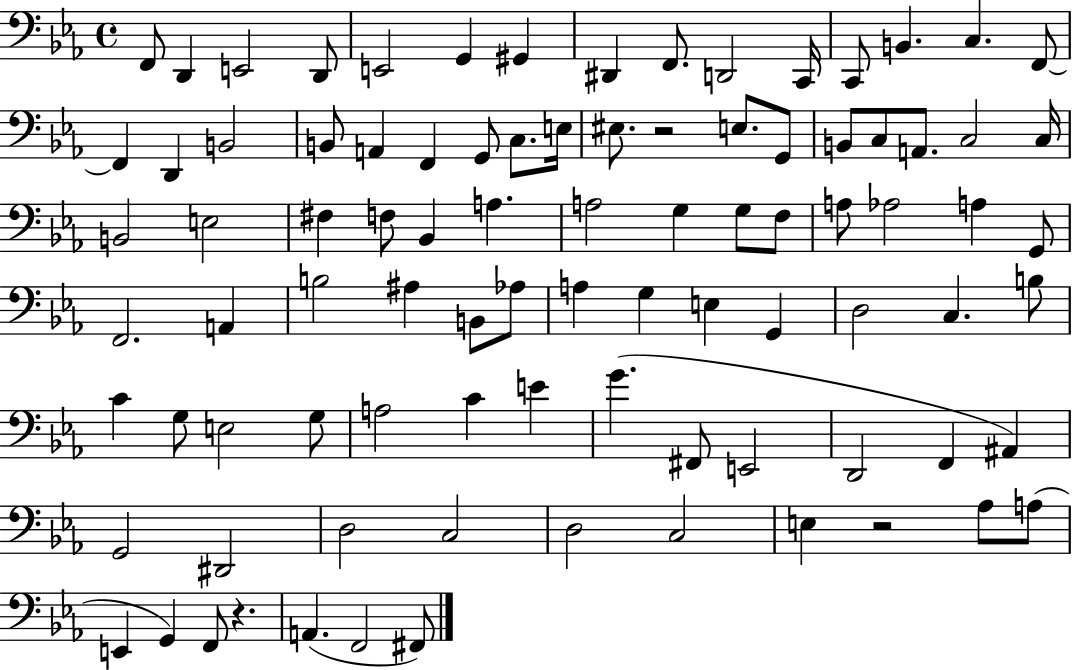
X:1
T:
M:C
L:1/8
K:Eb clef=bass
F,, D,,2 =E,,4 D,, | =E,,4 G,,2 ^G,,2 | ^D,,2 F,,3/2 =D,,4 C,,/2 | C,, =B,,3 C,3 F,,- |
F,,2 D,,2 =B,,4 | =B,, =A,,2 F,,2 G,, C,3/2 =E,/2 | ^E,3/2 z4 =E,3/2 G,, | =B,, C, =A,,3/2 C,4 C,/2 |
=B,,4 =E,4 | ^F,2 =F, B,,2 =A,3 | =A,4 G,2 G, F, | =A, _A,4 =A,2 G,, |
F,,6 =A,,2 | =B,4 ^A,2 =B,, _A, | =A,2 G,2 =E,2 G,,2 | D,4 C,3 =B, |
C2 G, =E,4 G, | =A,4 C2 =E2 | (G3 ^F,, =E,,4 | D,,4 F,,2 ^A,,2) |
G,,4 ^D,,4 | D,4 C,4 | D,4 C,4 | =E,2 z4 A, (=A, |
=E,,2 G,,2) F,, z3 | (=A,,3 F,,4 ^F,,) |]